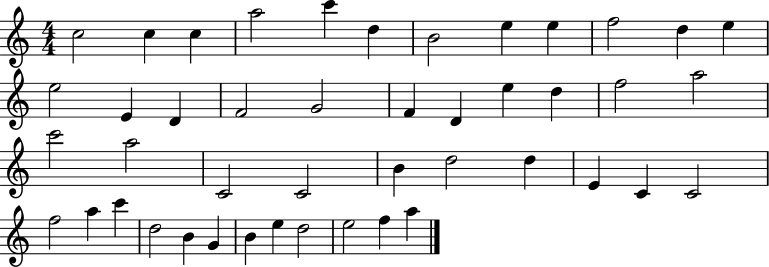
X:1
T:
M:4/4
L:1/8
K:C
c4 c2 c2 | a4 c'2 d2 | B4 e2 e2 | f4 d2 e2 |
e4 E2 D2 | F4 G4 | F2 D2 e2 d2 | f4 a4 |
c'4 a4 | C4 C4 | B2 d4 d2 | E2 C2 C4 |
f4 a2 c'2 | d4 B2 G2 | B2 e2 d4 | e4 f2 a2 |]